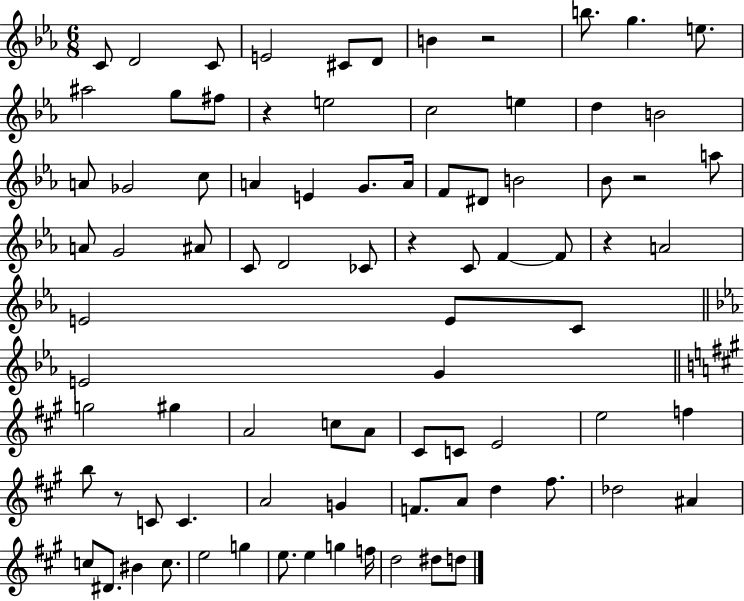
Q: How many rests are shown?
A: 6